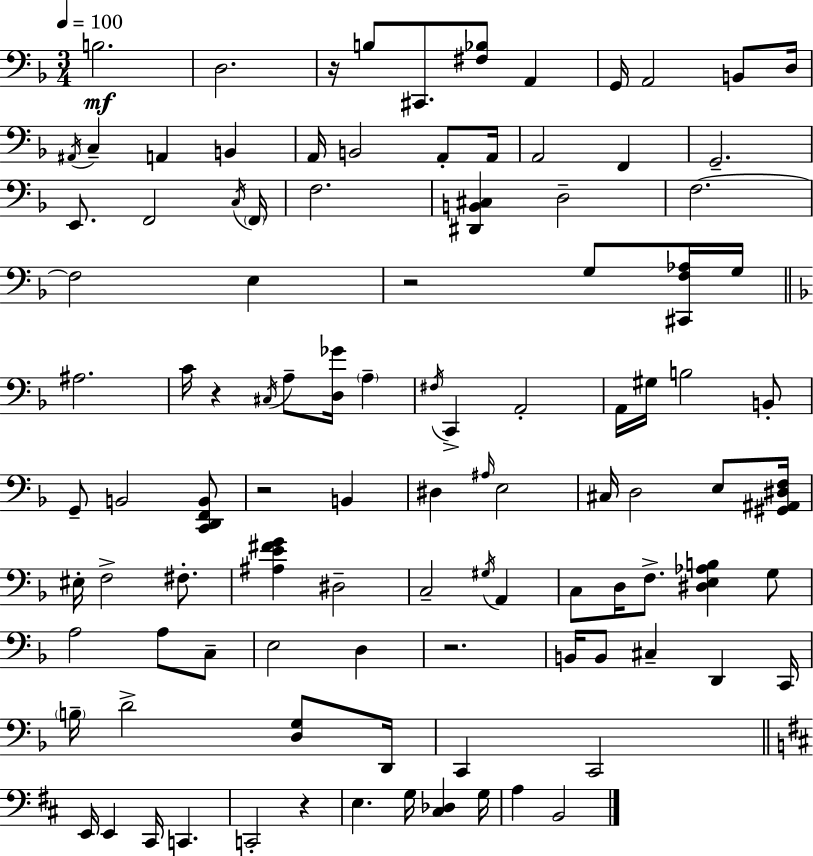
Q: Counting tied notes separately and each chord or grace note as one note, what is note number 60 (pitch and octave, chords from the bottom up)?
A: F3